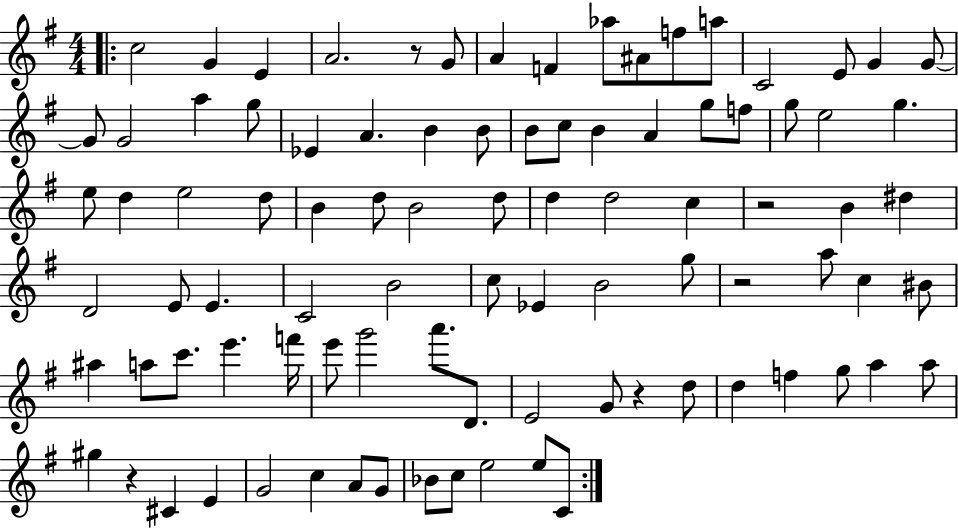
X:1
T:
M:4/4
L:1/8
K:G
|: c4 G2 E2 | A6 z G | A2 =F2 _a ^A =f =a | C4 E G2 G- |
G G4 a2 g | _E2 A3 B2 B | B c B2 A2 g =f | g e4 g3 |
e d2 e4 d | B2 d B4 d | d2 d4 c2 | z4 B2 ^d2 |
D4 E E3 | C4 B4 | c _E2 B4 g | z4 a c2 ^B |
^a2 =a c'3/2 e'3 =f'/2 | e' g'4 a'3/2 D3/2 | E4 G z2 d | d2 =f2 g a2 a |
^g2 z2 ^C2 E2 | G4 c2 A G | _B c e4 e C :|